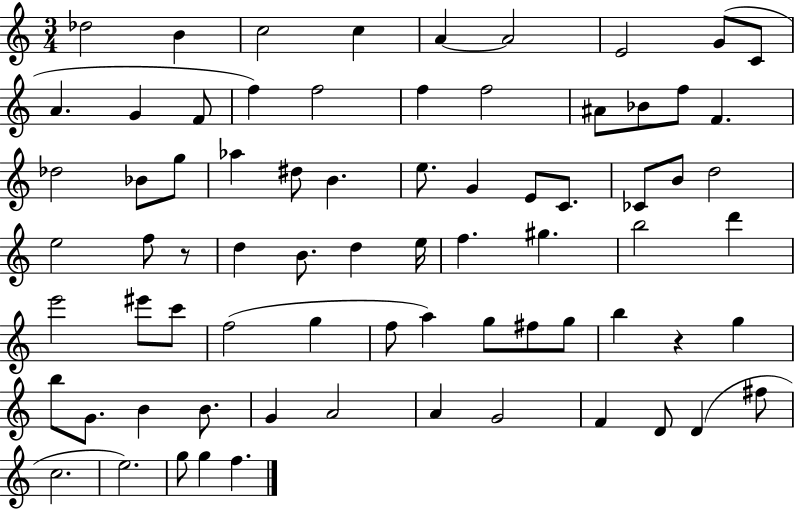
{
  \clef treble
  \numericTimeSignature
  \time 3/4
  \key c \major
  des''2 b'4 | c''2 c''4 | a'4~ a'2 | e'2 g'8( c'8 | \break a'4. g'4 f'8 | f''4) f''2 | f''4 f''2 | ais'8 bes'8 f''8 f'4. | \break des''2 bes'8 g''8 | aes''4 dis''8 b'4. | e''8. g'4 e'8 c'8. | ces'8 b'8 d''2 | \break e''2 f''8 r8 | d''4 b'8. d''4 e''16 | f''4. gis''4. | b''2 d'''4 | \break e'''2 eis'''8 c'''8 | f''2( g''4 | f''8 a''4) g''8 fis''8 g''8 | b''4 r4 g''4 | \break b''8 g'8. b'4 b'8. | g'4 a'2 | a'4 g'2 | f'4 d'8 d'4( fis''8 | \break c''2. | e''2.) | g''8 g''4 f''4. | \bar "|."
}